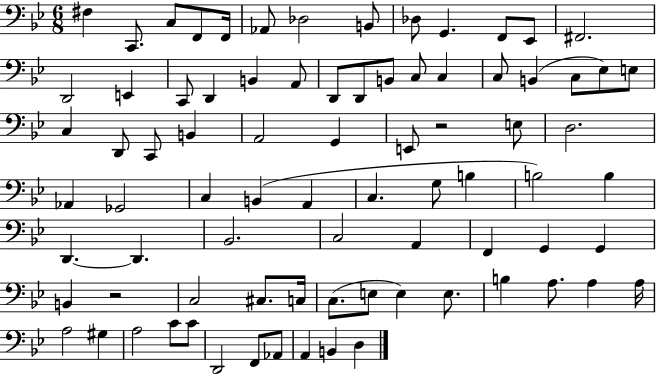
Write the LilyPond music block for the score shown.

{
  \clef bass
  \numericTimeSignature
  \time 6/8
  \key bes \major
  fis4 c,8. c8 f,8 f,16 | aes,8 des2 b,8 | des8 g,4. f,8 ees,8 | fis,2. | \break d,2 e,4 | c,8 d,4 b,4 a,8 | d,8 d,8 b,8 c8 c4 | c8 b,4( c8 ees8) e8 | \break c4 d,8 c,8 b,4 | a,2 g,4 | e,8 r2 e8 | d2. | \break aes,4 ges,2 | c4 b,4( a,4 | c4. g8 b4 | b2) b4 | \break d,4.~ d,4. | bes,2. | c2 a,4 | f,4 g,4 g,4 | \break b,4 r2 | c2 cis8. c16 | c8.( e8 e4) e8. | b4 a8. a4 a16 | \break a2 gis4 | a2 c'8 c'8 | d,2 f,8 aes,8 | a,4 b,4 d4 | \break \bar "|."
}